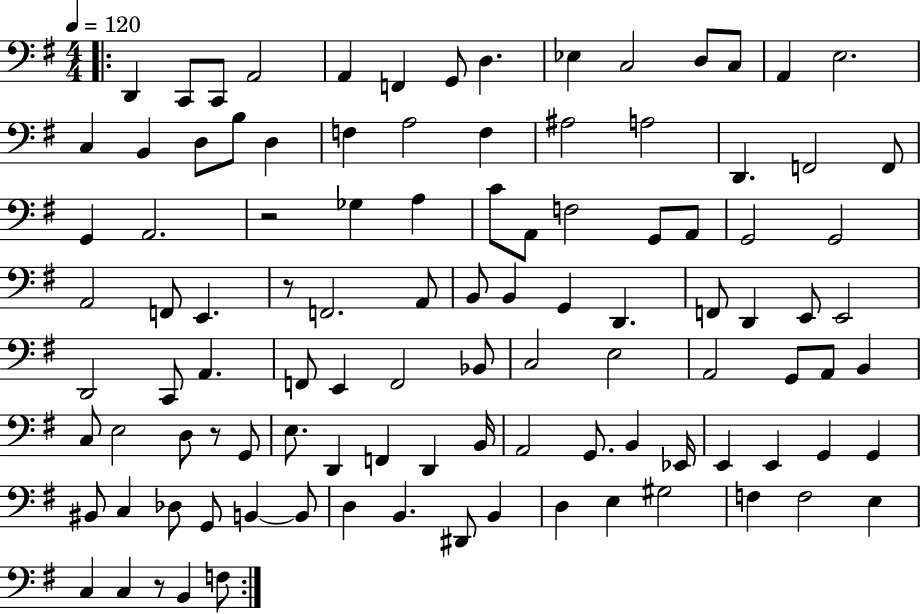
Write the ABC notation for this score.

X:1
T:
M:4/4
L:1/8
Q:1/4=120
K:G clef=bass
|: D,,2 C,, C,, A,,4 | A,,2 =F,,2 G,, D,3 | _E,2 C,4 D, C, | A,,2 E,6 |
C,2 B,,2 D, B, D,2 | =F,2 A,4 =F,2 | ^A,4 =A,4 | D,,3 =F,,4 =F,, |
G,,2 A,,6 | z4 _G,2 A,2 | C A,, =F,4 G,, A,, | G,,4 G,,4 |
A,,4 =F,, E,,3 | z =F,,6 A,, | B,, B,,2 G,,2 D,,3 | =F,, D,,2 E,, E,,4 |
D,,4 C,, A,,3 | =F,, E,,2 =F,,4 _B,, | C,4 E,4 | A,,4 G,, A,, B,,2 |
C, E,4 D, z G,, | E,3/2 D,,2 =F,,2 D,,2 B,,/2 | A,,4 G,,3/2 B,,2 _E,,/2 | E,,2 E,,2 G,,2 G,,2 |
^B,, C,2 _D, G,, =B,,2- =B,, | D,2 B,,3 ^D,, B,,2 | D,2 E,2 ^G,4 | =F,2 =F,4 E,2 |
C,2 C,2 z B,,2 =F, :|